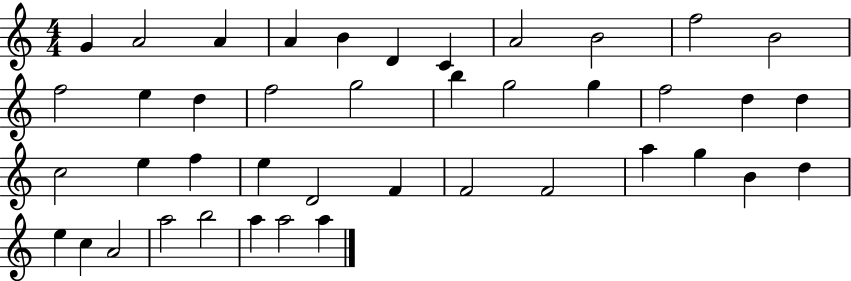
X:1
T:
M:4/4
L:1/8
K:C
G2 A4 A2 | A2 B2 D2 C2 | A4 B4 | f4 B4 |
f4 e2 d2 | f4 g4 | b2 g4 g2 | f4 d2 d2 |
c4 e2 f2 | e2 D4 F2 | F4 F4 | a2 g2 B2 d2 |
e2 c2 A4 | a4 b4 | a2 a4 a2 |]